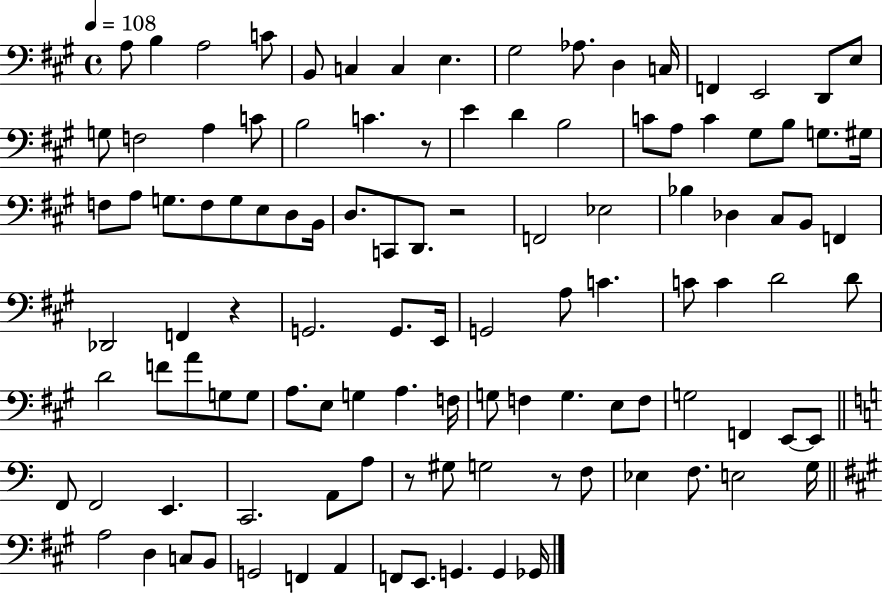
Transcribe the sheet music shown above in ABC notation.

X:1
T:
M:C
L:1/8
Q:1/4=108
K:A clef=bass
A, B,2 A,4 =C | B,, =C,2 =C,2 E,3 | G,4 _A,3/2 D,2 =C,/2 | =F,,2 E,,4 D,, E, |
=G, =F,4 A,2 =C | B,4 =C3 z | E2 D2 B,4 | =C A, =C2 G, B, =G,3/2 ^G,/2 |
=F, A, =G,3/2 =F, =G, E, D, B,,/2 | D,3/2 =C,, D,,3/2 z4 | =F,,4 _E,4 | _B,2 _D,2 C, =B,, =F,,2 |
_D,,4 =F,,2 z2 | =G,,6 =G,,3/2 E,,/2 | =G,,4 A, =C3 | =C =C2 D4 D |
D4 =F A =G, =G, | A,3/2 E, =G,2 A,3 =F,/2 | =G, =F,2 =G,3 E, =F, | =G,4 =F,,2 E,,- E,, ||
K:Am clef=bass
F,, F,,4 E,,3 | C,,6 A,, A, | z ^G, =G,4 z F, | _E,2 F,3/2 =E,4 G,/2 ||
K:A clef=bass
A,4 D,2 =C, B,, | =G,,4 =F,,2 A,,2 | =F,, E,,3/2 =G,,3 =G,,2 _G,,/2 |]